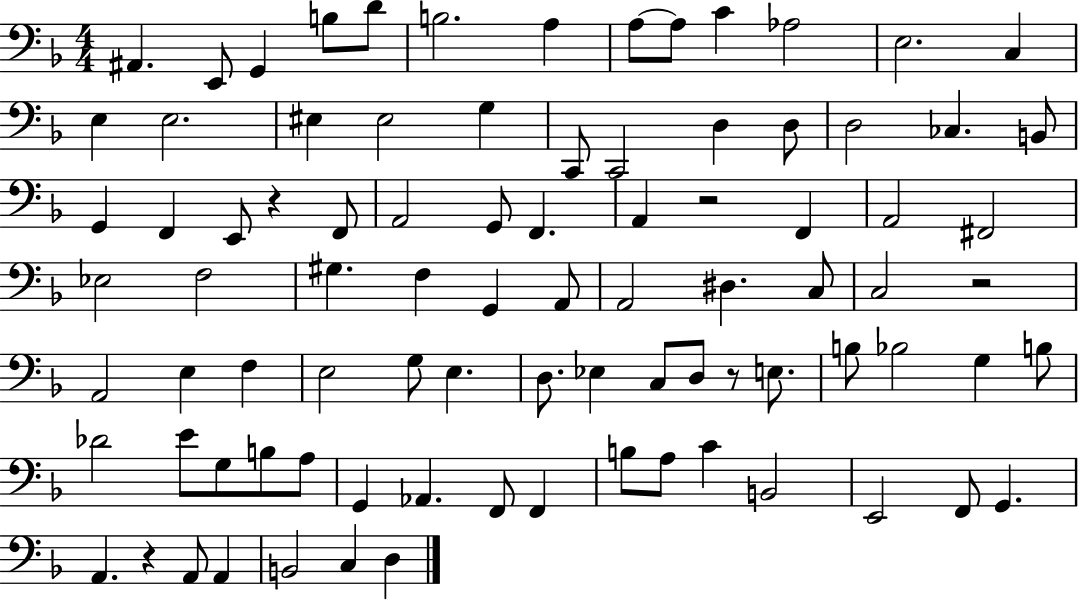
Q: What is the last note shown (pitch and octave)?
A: D3